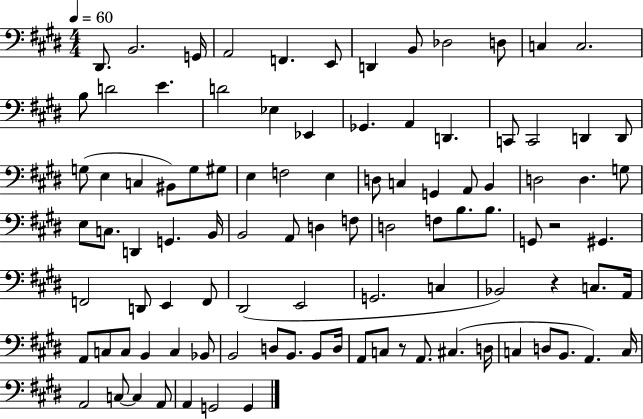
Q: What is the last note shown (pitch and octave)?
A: G2